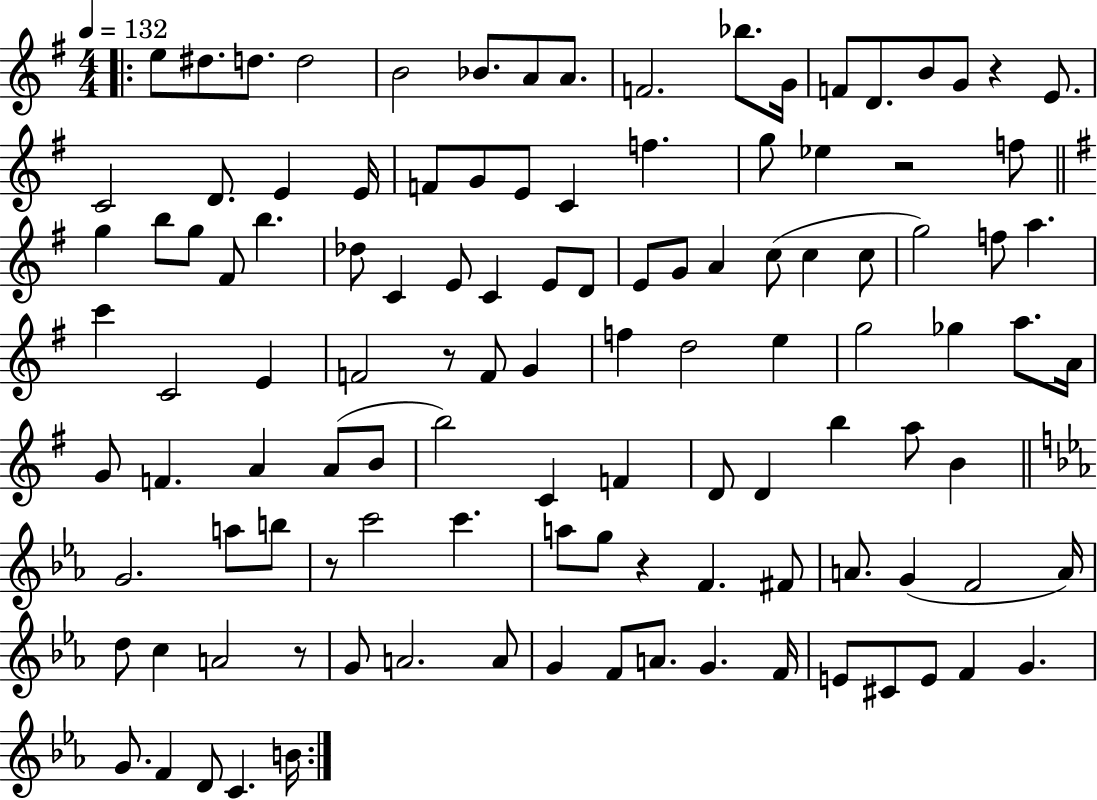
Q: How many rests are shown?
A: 6